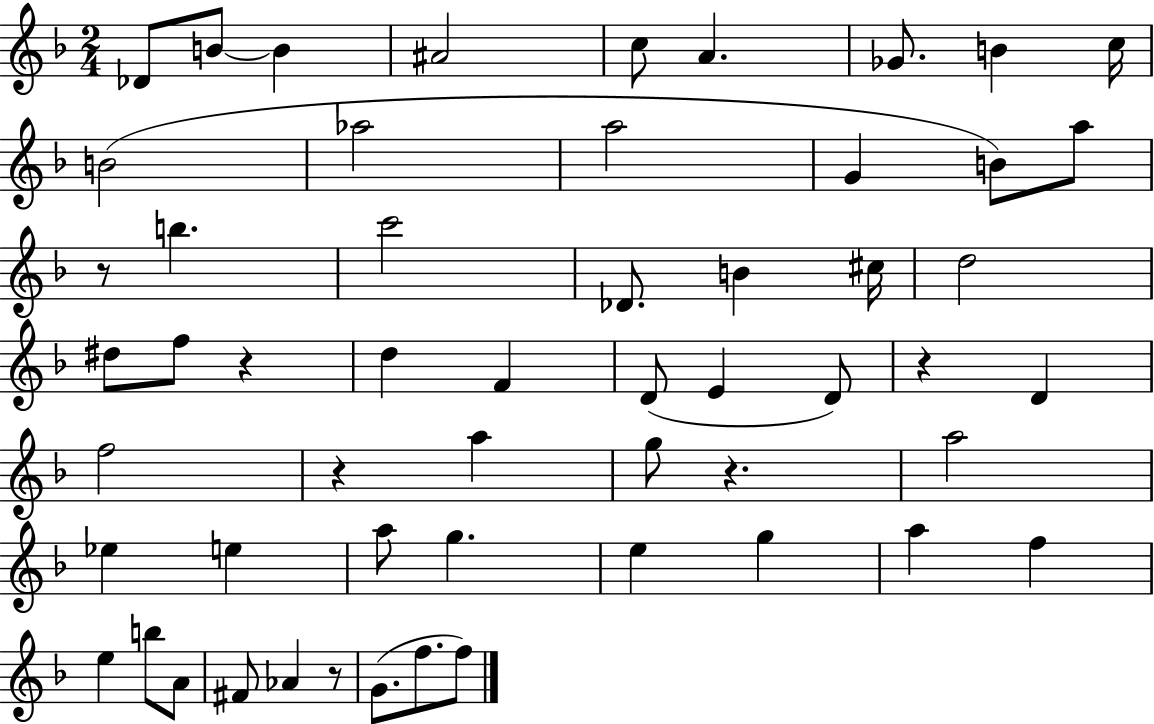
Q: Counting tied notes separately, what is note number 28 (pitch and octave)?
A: D4